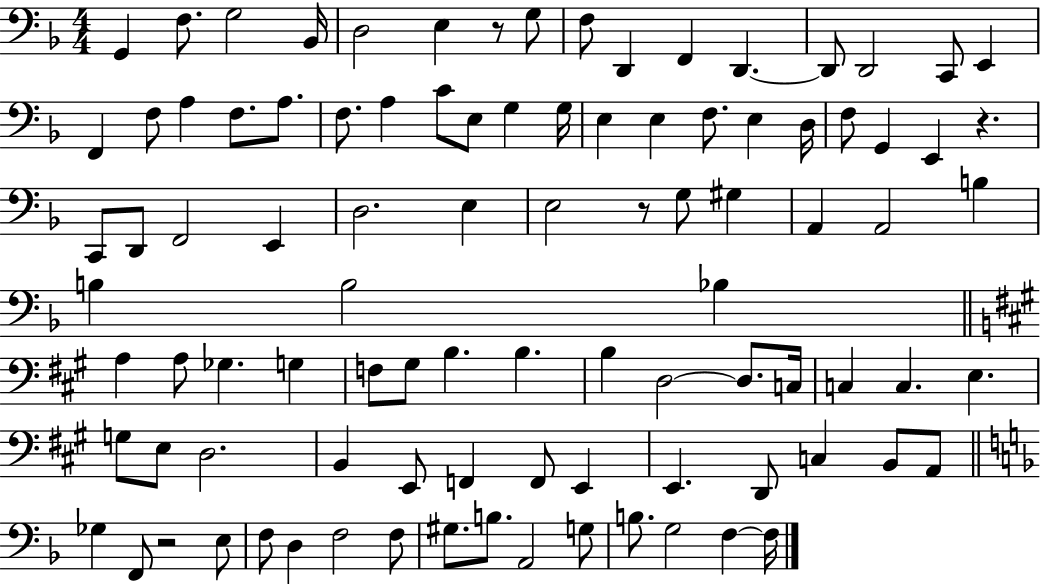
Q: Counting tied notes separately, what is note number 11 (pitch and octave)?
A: D2